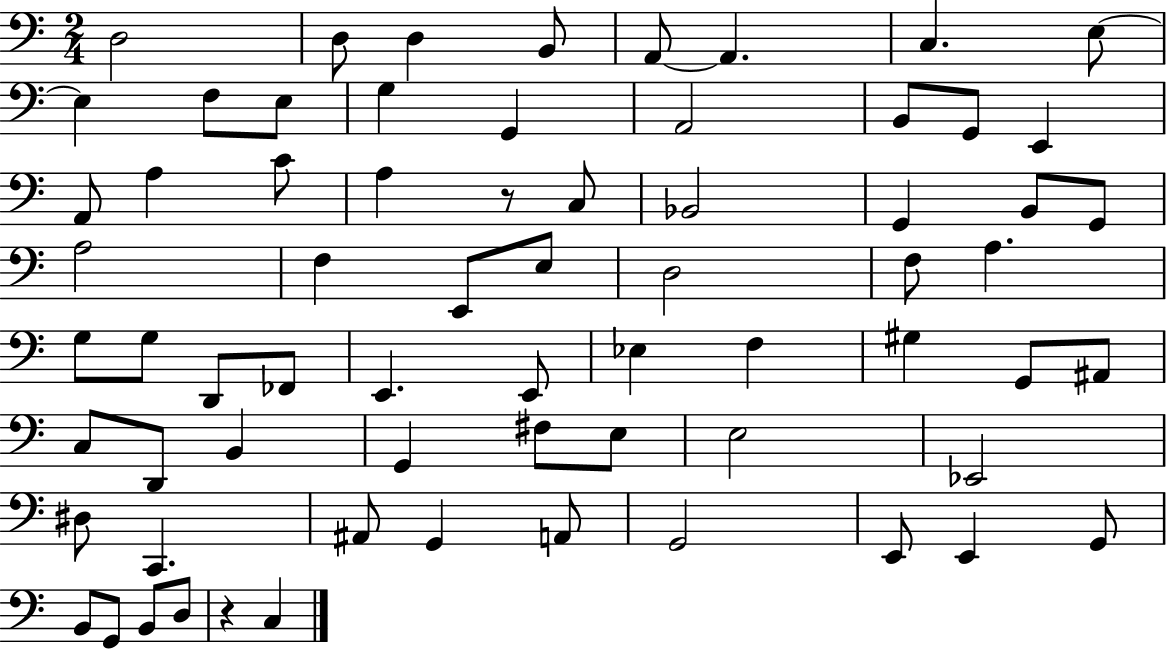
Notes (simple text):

D3/h D3/e D3/q B2/e A2/e A2/q. C3/q. E3/e E3/q F3/e E3/e G3/q G2/q A2/h B2/e G2/e E2/q A2/e A3/q C4/e A3/q R/e C3/e Bb2/h G2/q B2/e G2/e A3/h F3/q E2/e E3/e D3/h F3/e A3/q. G3/e G3/e D2/e Fb2/e E2/q. E2/e Eb3/q F3/q G#3/q G2/e A#2/e C3/e D2/e B2/q G2/q F#3/e E3/e E3/h Eb2/h D#3/e C2/q. A#2/e G2/q A2/e G2/h E2/e E2/q G2/e B2/e G2/e B2/e D3/e R/q C3/q